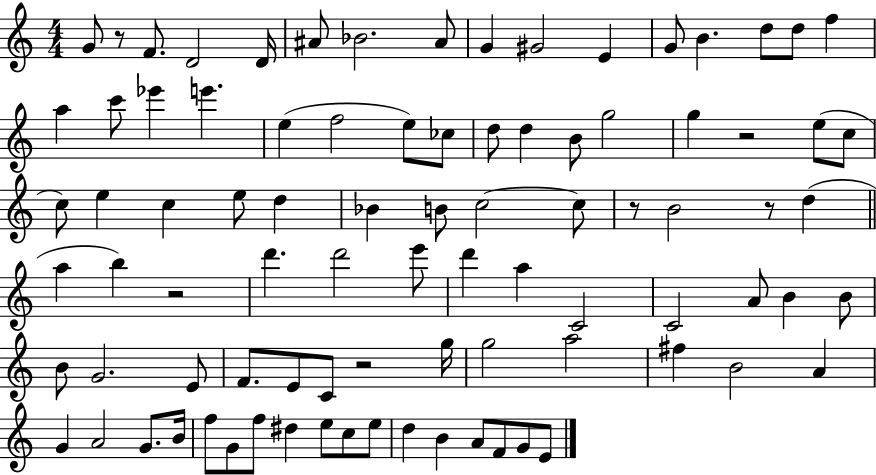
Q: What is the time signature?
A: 4/4